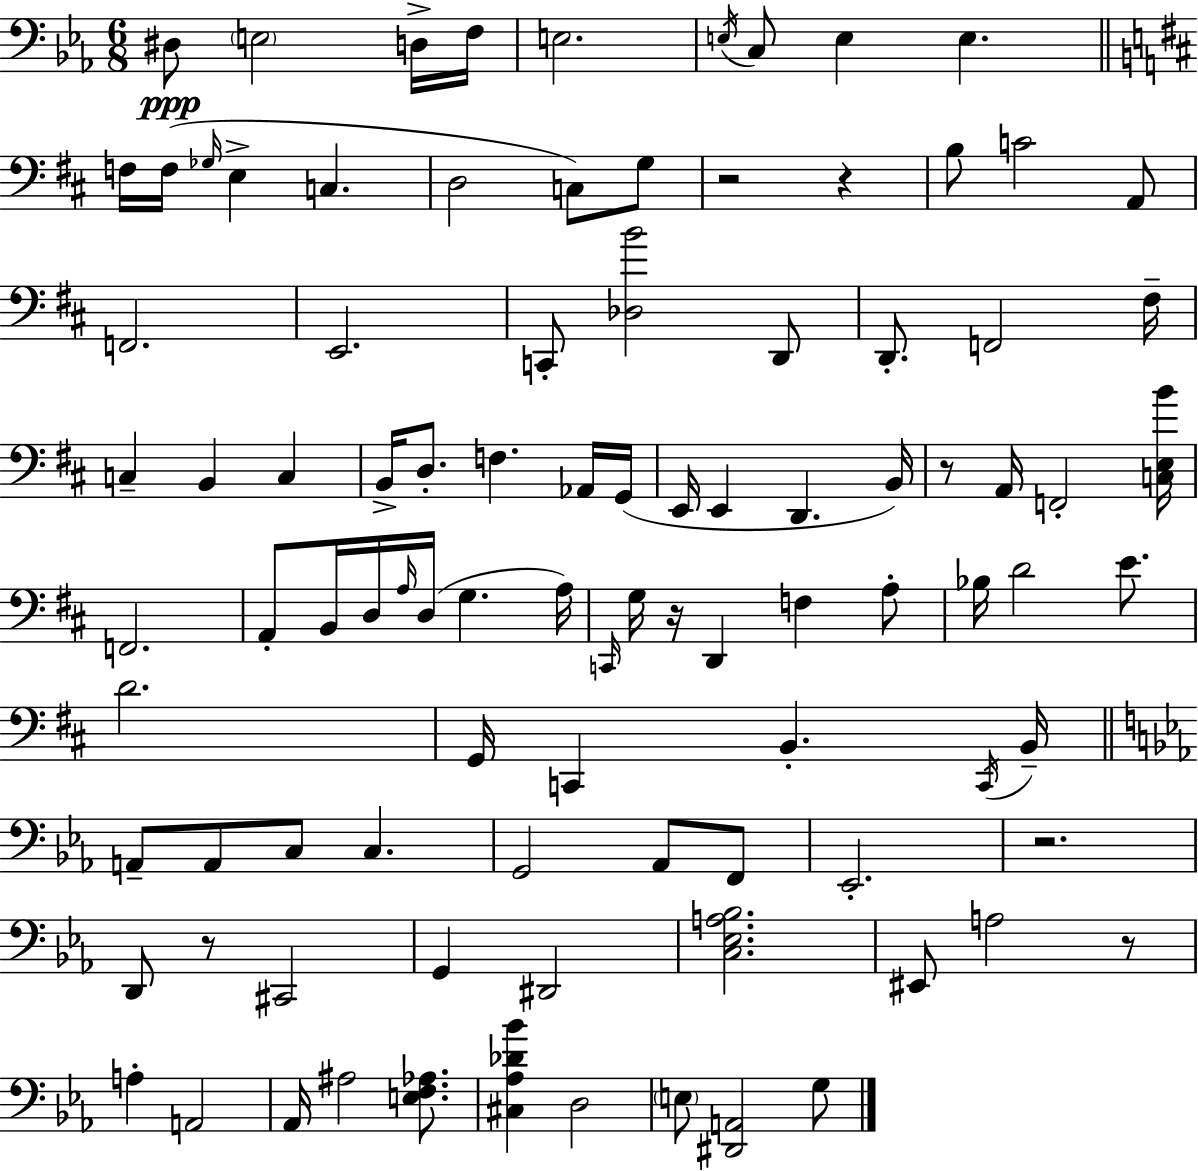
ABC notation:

X:1
T:
M:6/8
L:1/8
K:Eb clef=bass
!ppp!^D, =E,4 !accent!=D,/2 F,/2 | =E,6 | {/=E,/2} C, =E,2 =E,3 ||
K:D clef=bass
=F,/2 (=F,/2 {_G,/2} !accent!E,2 =C,3 | D,4 =C,) G, | z4 z2 | B, =C4 A,, |
=F,,6 | E,,6 | .=C,, [_D,B]4 =D,, | .D,,3/2 =F,,4 !tenuto!^F,/2 |
!tenuto!=C,2 B,,2 =C,2 | !accent!B,,/2 .D,3/2 =F,3 _A,,/2 (G,,/2 | E,,/2 E,,2 D,,3 B,,/2) | z A,,/2 .=F,,4 [=C,E,B]/2 |
=F,,6 | .A,, B,,/2 D,/2 {A,/2} (D,/2 G,3 A,/2) | {=C,,/2} G,/2 z/2 D,,2 =F,2 .A, | _B,/2 D4 E3/2 |
D6 | G,,/2 =C,,2 .B,,3 {/=C,,/2} !tenuto!B,,/2 ||
K:Eb clef=bass
!tenuto!=A,, =A,, C, C,3 | G,,4 A,, F,, | .E,,6 | z6 |
D,, z ^C,,4 | G,,2 ^D,,4 | [C,E,=A,B,]6 | ^E,, =A,4 z |
.=A,2 =A,,4 | A,,/2 ^A,4 [=E,F,_A,]3/2 | [^C,A,_DB]2 =D,4 | =E, [^D,,=A,,]4 G, |]